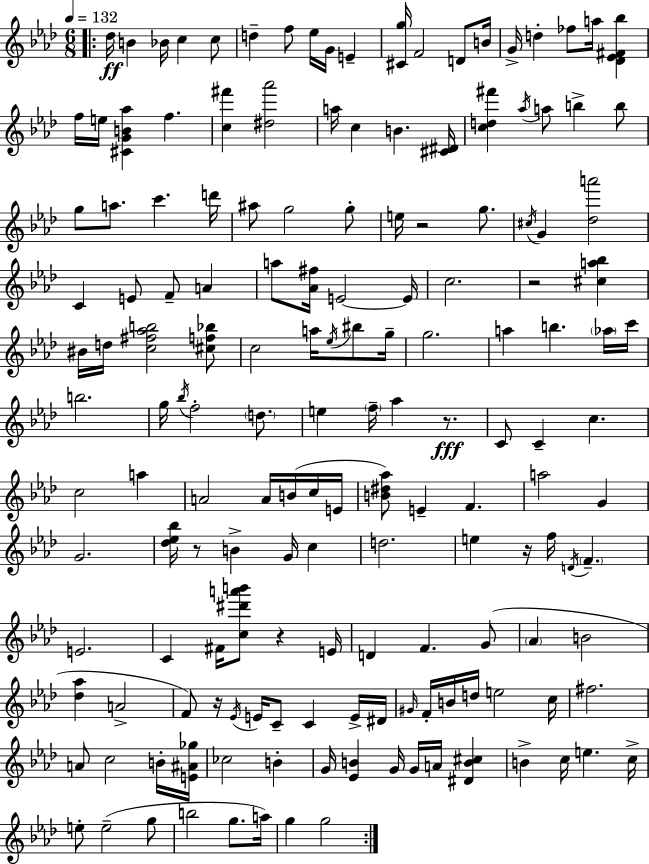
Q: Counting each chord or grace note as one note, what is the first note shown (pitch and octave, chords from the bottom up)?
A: Db5